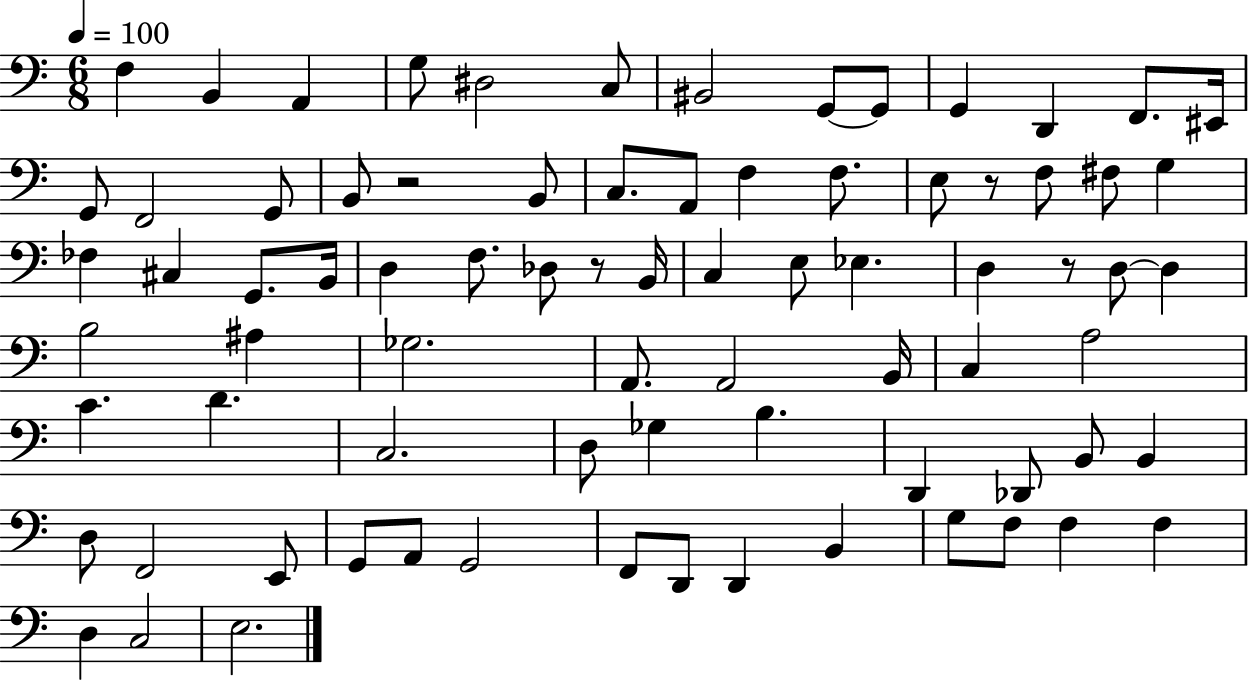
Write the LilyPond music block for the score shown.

{
  \clef bass
  \numericTimeSignature
  \time 6/8
  \key c \major
  \tempo 4 = 100
  f4 b,4 a,4 | g8 dis2 c8 | bis,2 g,8~ g,8 | g,4 d,4 f,8. eis,16 | \break g,8 f,2 g,8 | b,8 r2 b,8 | c8. a,8 f4 f8. | e8 r8 f8 fis8 g4 | \break fes4 cis4 g,8. b,16 | d4 f8. des8 r8 b,16 | c4 e8 ees4. | d4 r8 d8~ d4 | \break b2 ais4 | ges2. | a,8. a,2 b,16 | c4 a2 | \break c'4. d'4. | c2. | d8 ges4 b4. | d,4 des,8 b,8 b,4 | \break d8 f,2 e,8 | g,8 a,8 g,2 | f,8 d,8 d,4 b,4 | g8 f8 f4 f4 | \break d4 c2 | e2. | \bar "|."
}